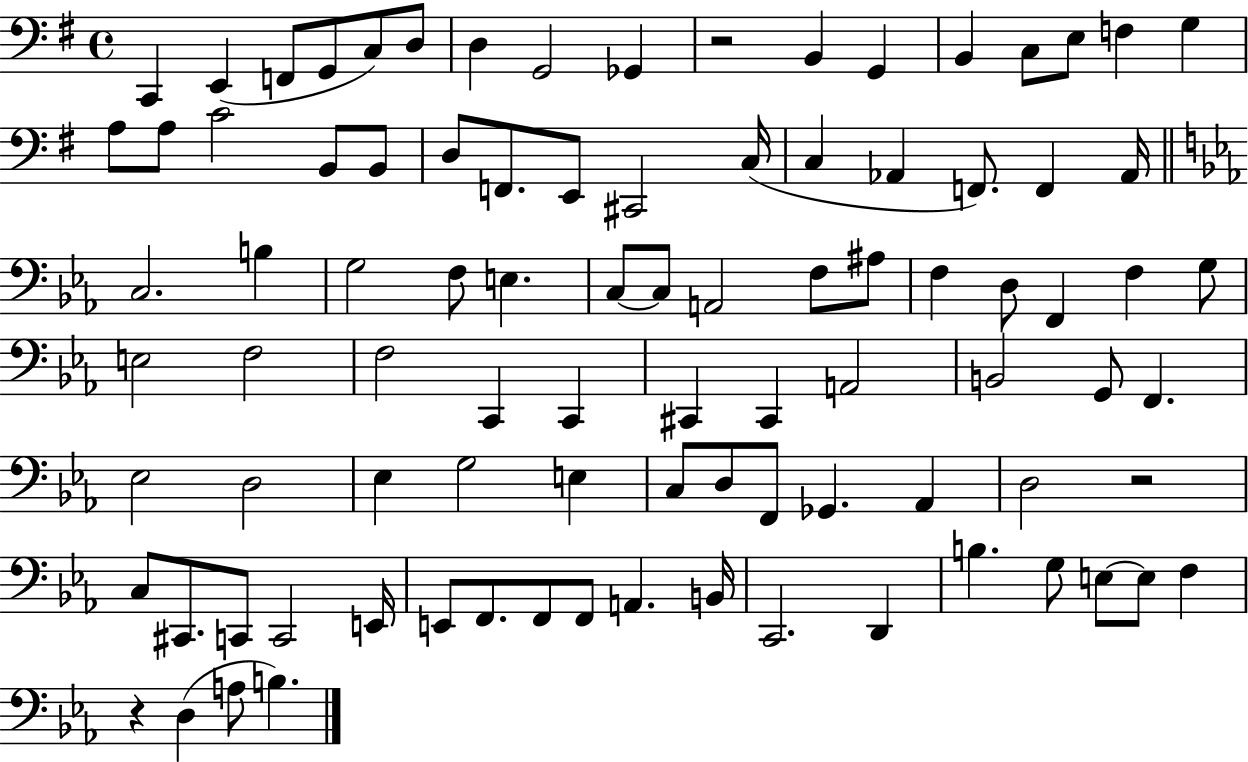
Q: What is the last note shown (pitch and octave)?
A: B3